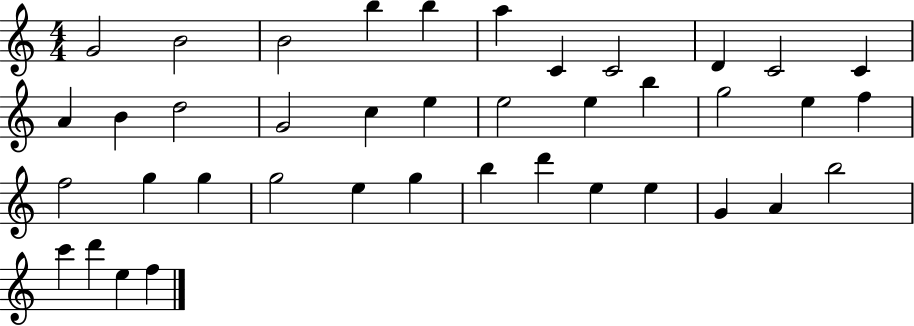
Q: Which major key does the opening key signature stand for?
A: C major